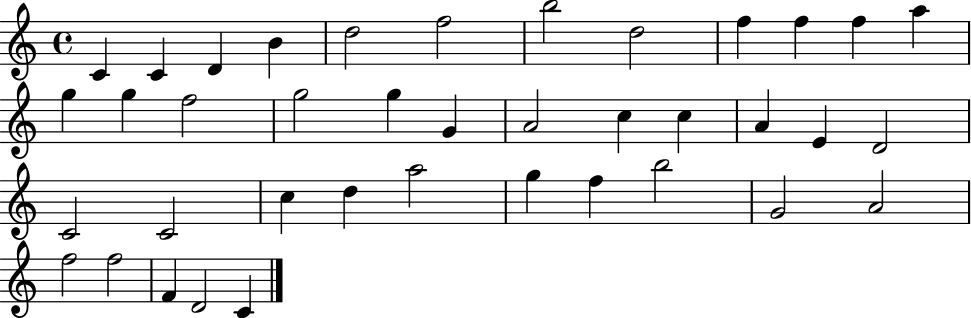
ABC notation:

X:1
T:
M:C
L:1/8
K:C
C2 C2 D2 B2 | d4 f4 | b4 d4 | f2 f2 f2 a2 |
g2 g2 f4 | g4 g2 G2 | A4 c2 c2 | A2 E2 D4 |
C4 C4 | c2 d2 a4 | g2 f2 b4 | G4 A4 |
f4 f4 | F2 D4 C2 |]